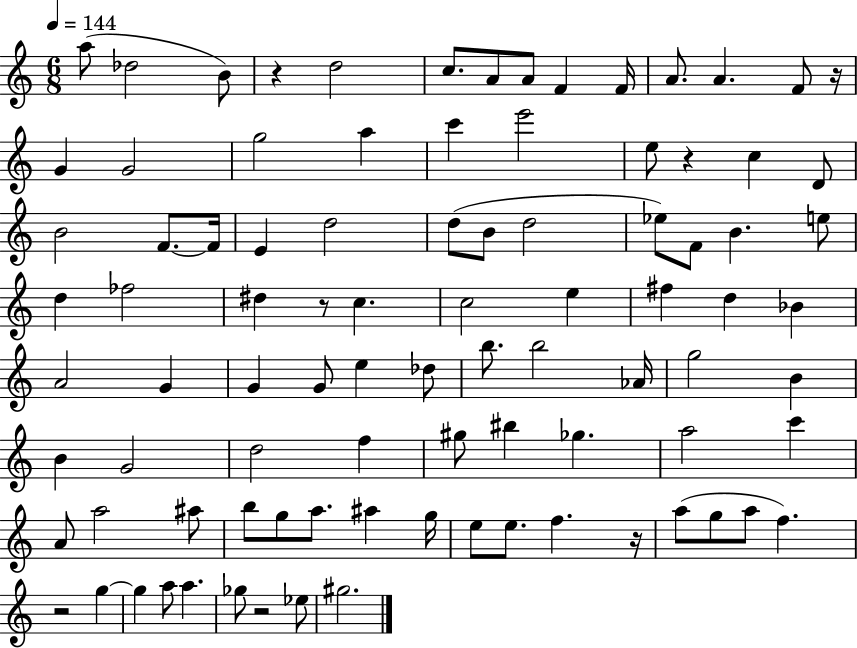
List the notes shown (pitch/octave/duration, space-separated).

A5/e Db5/h B4/e R/q D5/h C5/e. A4/e A4/e F4/q F4/s A4/e. A4/q. F4/e R/s G4/q G4/h G5/h A5/q C6/q E6/h E5/e R/q C5/q D4/e B4/h F4/e. F4/s E4/q D5/h D5/e B4/e D5/h Eb5/e F4/e B4/q. E5/e D5/q Fb5/h D#5/q R/e C5/q. C5/h E5/q F#5/q D5/q Bb4/q A4/h G4/q G4/q G4/e E5/q Db5/e B5/e. B5/h Ab4/s G5/h B4/q B4/q G4/h D5/h F5/q G#5/e B#5/q Gb5/q. A5/h C6/q A4/e A5/h A#5/e B5/e G5/e A5/e. A#5/q G5/s E5/e E5/e. F5/q. R/s A5/e G5/e A5/e F5/q. R/h G5/q G5/q A5/e A5/q. Gb5/e R/h Eb5/e G#5/h.